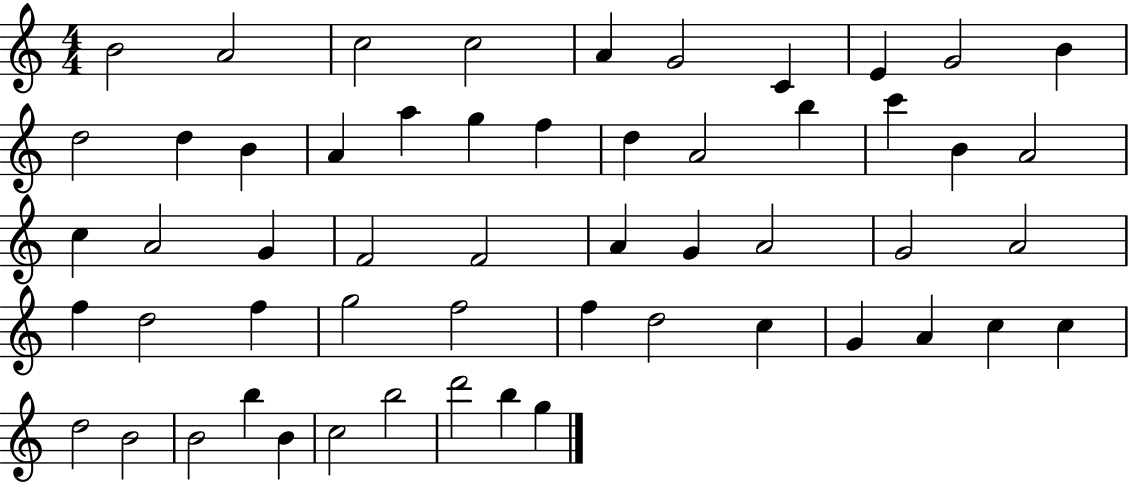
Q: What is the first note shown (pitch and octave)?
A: B4